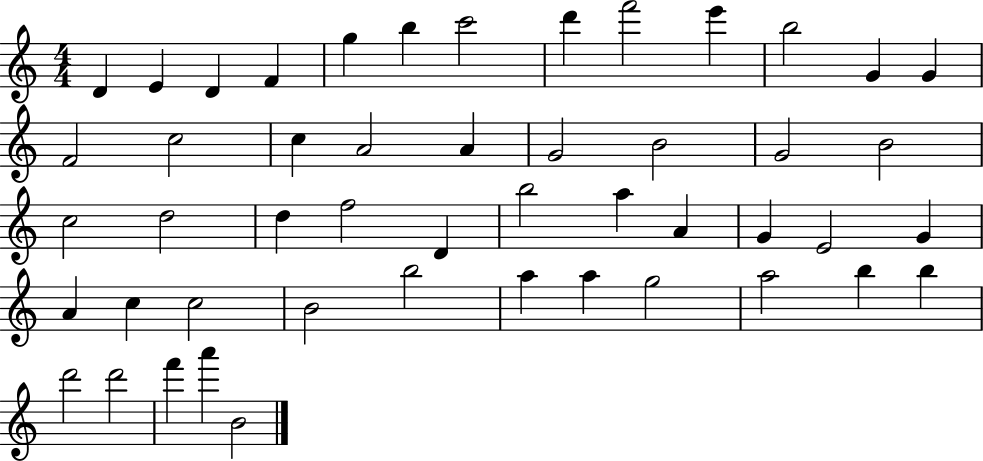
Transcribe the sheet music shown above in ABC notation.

X:1
T:
M:4/4
L:1/8
K:C
D2 E2 D2 F2 | g2 b2 c'4 | d'2 f'4 e'2 | b4 G2 G2 |
F4 c4 | c2 A4 A2 | G4 B4 | G4 B4 |
c4 d4 | d2 f4 D2 | b4 a2 A2 | G2 E4 G2 |
A2 c2 c4 | B4 b4 | a2 a2 g4 | a4 b2 b2 |
d'4 d'4 | f'2 a'2 B4 |]